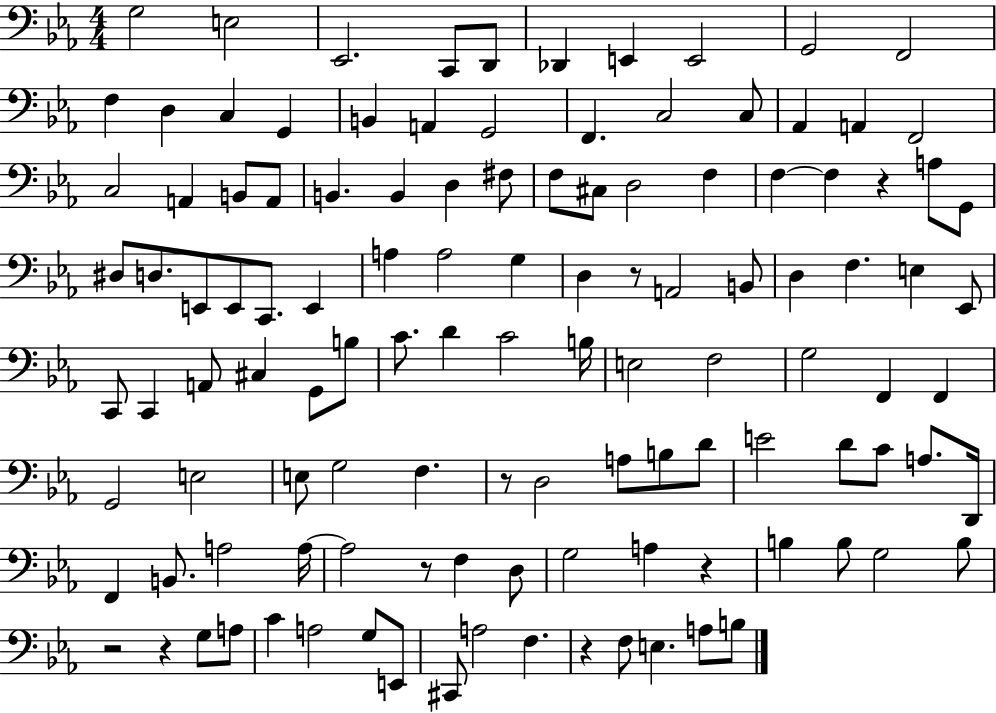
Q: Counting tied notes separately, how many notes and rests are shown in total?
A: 118